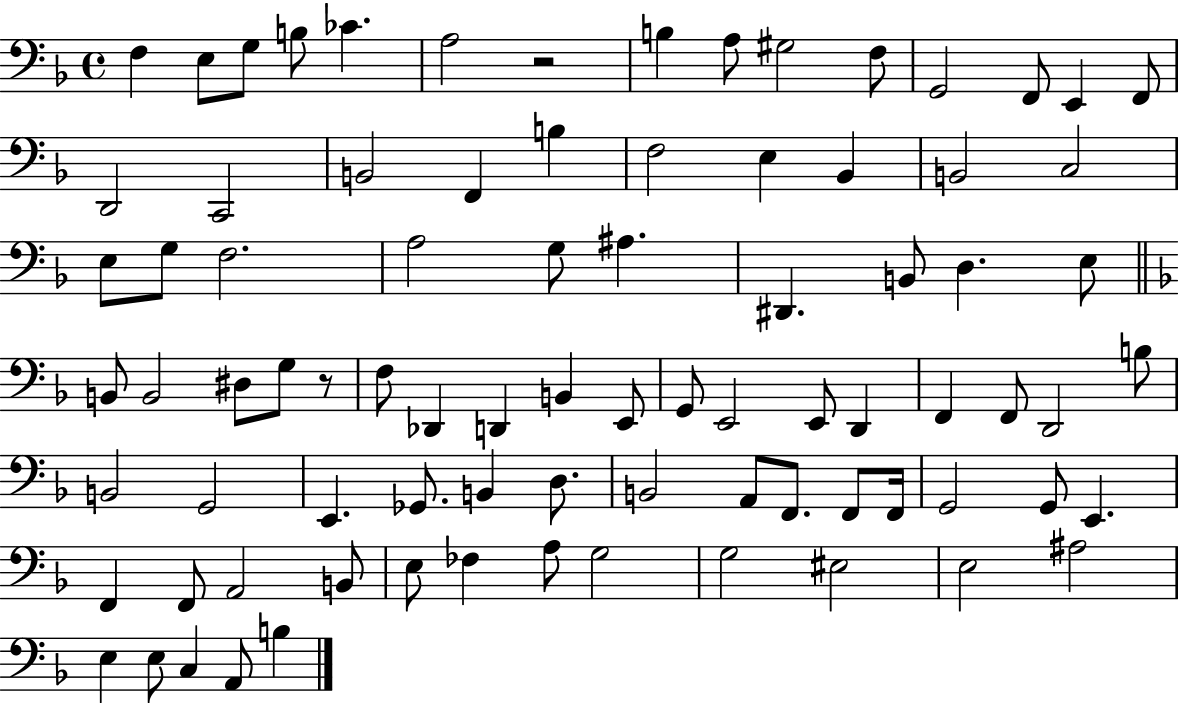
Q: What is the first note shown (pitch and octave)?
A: F3